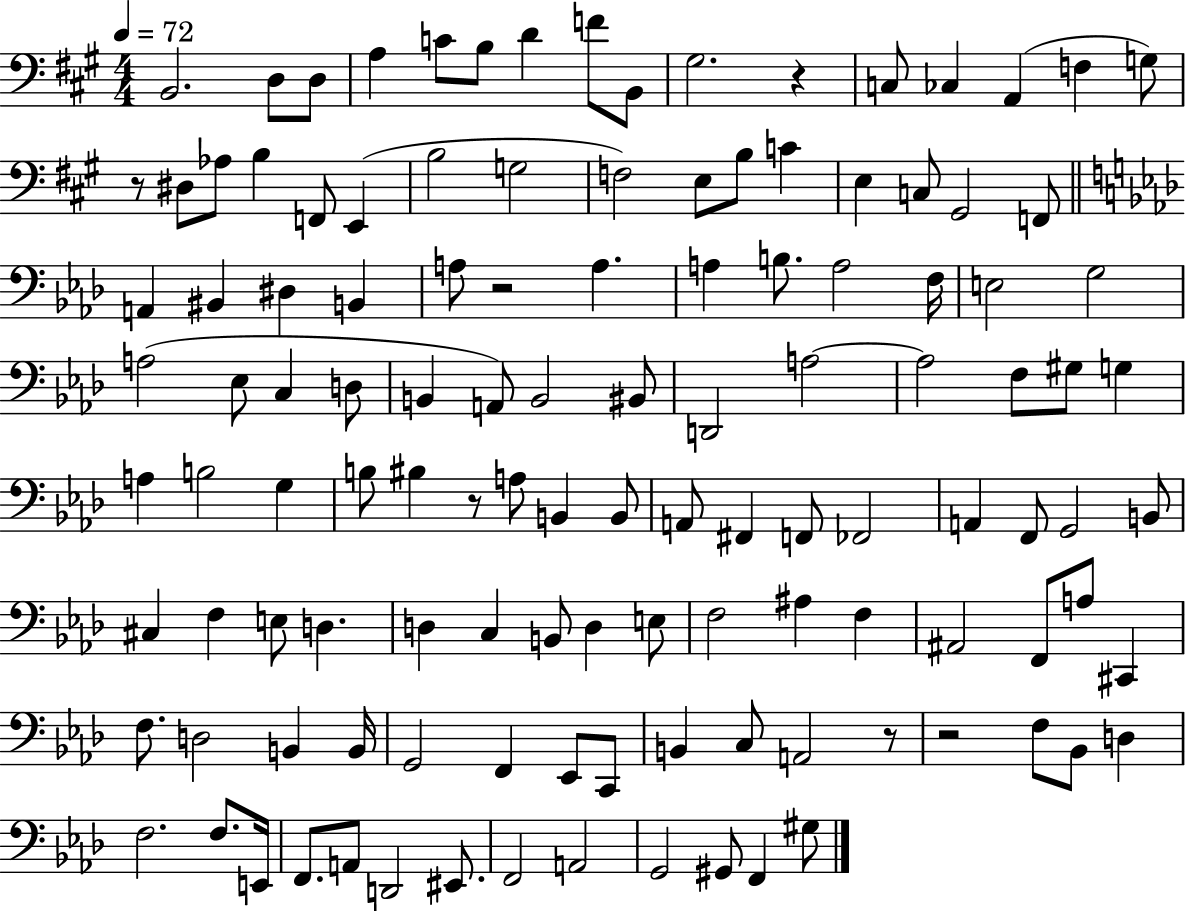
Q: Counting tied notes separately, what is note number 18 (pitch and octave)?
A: B3